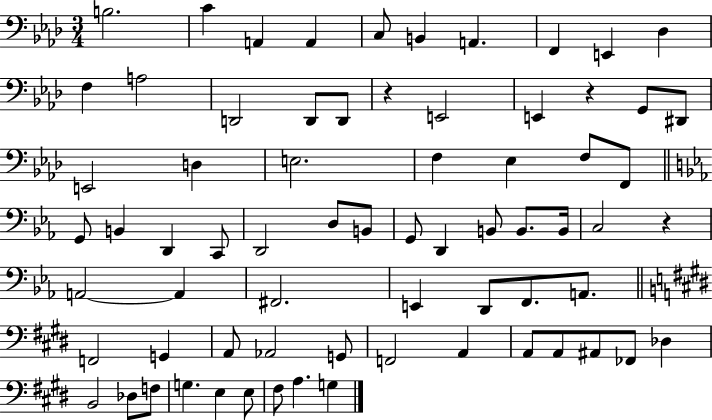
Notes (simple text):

B3/h. C4/q A2/q A2/q C3/e B2/q A2/q. F2/q E2/q Db3/q F3/q A3/h D2/h D2/e D2/e R/q E2/h E2/q R/q G2/e D#2/e E2/h D3/q E3/h. F3/q Eb3/q F3/e F2/e G2/e B2/q D2/q C2/e D2/h D3/e B2/e G2/e D2/q B2/e B2/e. B2/s C3/h R/q A2/h A2/q F#2/h. E2/q D2/e F2/e. A2/e. F2/h G2/q A2/e Ab2/h G2/e F2/h A2/q A2/e A2/e A#2/e Fb2/e Db3/q B2/h Db3/e F3/e G3/q. E3/q E3/e F#3/e A3/q. G3/q